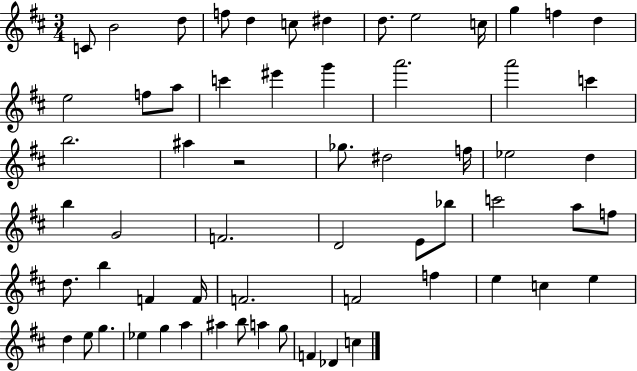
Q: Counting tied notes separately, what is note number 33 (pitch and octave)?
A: D4